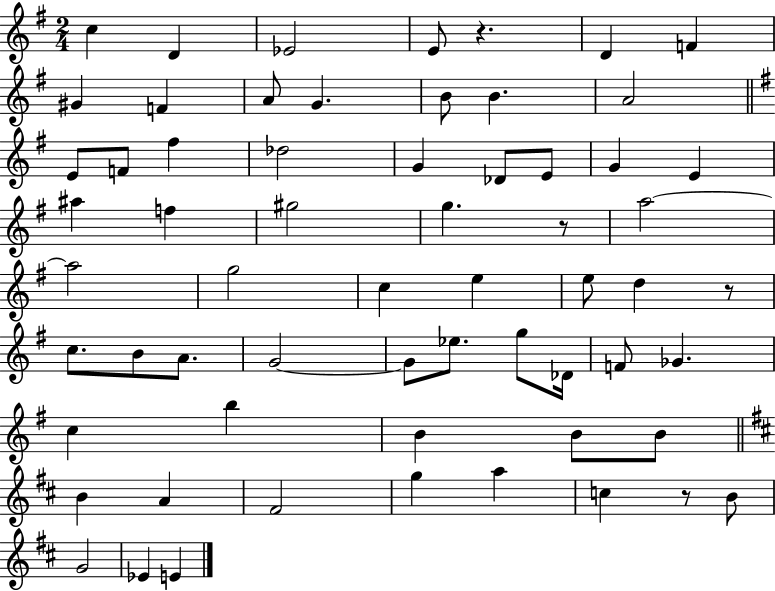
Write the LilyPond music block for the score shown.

{
  \clef treble
  \numericTimeSignature
  \time 2/4
  \key g \major
  c''4 d'4 | ees'2 | e'8 r4. | d'4 f'4 | \break gis'4 f'4 | a'8 g'4. | b'8 b'4. | a'2 | \break \bar "||" \break \key e \minor e'8 f'8 fis''4 | des''2 | g'4 des'8 e'8 | g'4 e'4 | \break ais''4 f''4 | gis''2 | g''4. r8 | a''2~ | \break a''2 | g''2 | c''4 e''4 | e''8 d''4 r8 | \break c''8. b'8 a'8. | g'2~ | g'8 ees''8. g''8 des'16 | f'8 ges'4. | \break c''4 b''4 | b'4 b'8 b'8 | \bar "||" \break \key d \major b'4 a'4 | fis'2 | g''4 a''4 | c''4 r8 b'8 | \break g'2 | ees'4 e'4 | \bar "|."
}